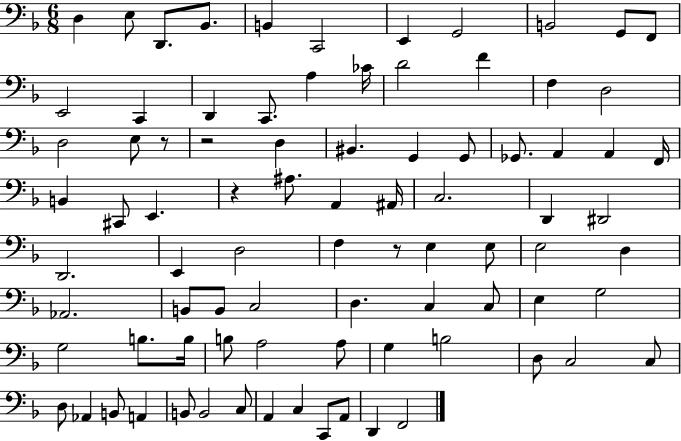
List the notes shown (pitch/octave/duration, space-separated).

D3/q E3/e D2/e. Bb2/e. B2/q C2/h E2/q G2/h B2/h G2/e F2/e E2/h C2/q D2/q C2/e. A3/q Cb4/s D4/h F4/q F3/q D3/h D3/h E3/e R/e R/h D3/q B#2/q. G2/q G2/e Gb2/e. A2/q A2/q F2/s B2/q C#2/e E2/q. R/q A#3/e. A2/q A#2/s C3/h. D2/q D#2/h D2/h. E2/q D3/h F3/q R/e E3/q E3/e E3/h D3/q Ab2/h. B2/e B2/e C3/h D3/q. C3/q C3/e E3/q G3/h G3/h B3/e. B3/s B3/e A3/h A3/e G3/q B3/h D3/e C3/h C3/e D3/e Ab2/q B2/e A2/q B2/e B2/h C3/e A2/q C3/q C2/e A2/e D2/q F2/h